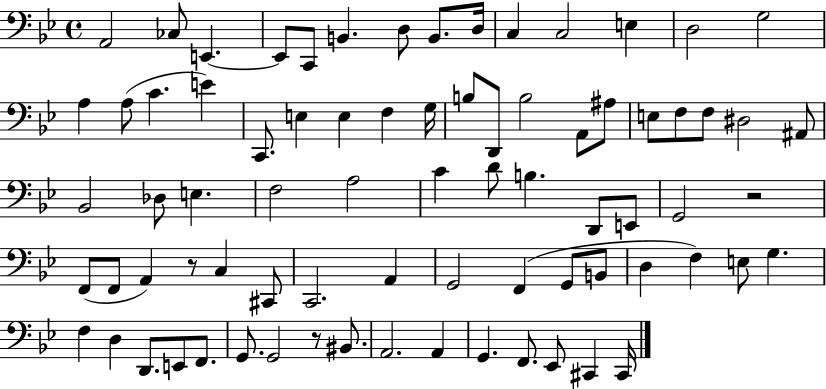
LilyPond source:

{
  \clef bass
  \time 4/4
  \defaultTimeSignature
  \key bes \major
  a,2 ces8 e,4.~ | e,8 c,8 b,4. d8 b,8. d16 | c4 c2 e4 | d2 g2 | \break a4 a8( c'4. e'4) | c,8. e4 e4 f4 g16 | b8 d,8 b2 a,8 ais8 | e8 f8 f8 dis2 ais,8 | \break bes,2 des8 e4. | f2 a2 | c'4 d'8 b4. d,8 e,8 | g,2 r2 | \break f,8( f,8 a,4) r8 c4 cis,8 | c,2. a,4 | g,2 f,4( g,8 b,8 | d4 f4) e8 g4. | \break f4 d4 d,8. e,8 f,8. | g,8. g,2 r8 bis,8. | a,2. a,4 | g,4. f,8. ees,8 cis,4 cis,16 | \break \bar "|."
}